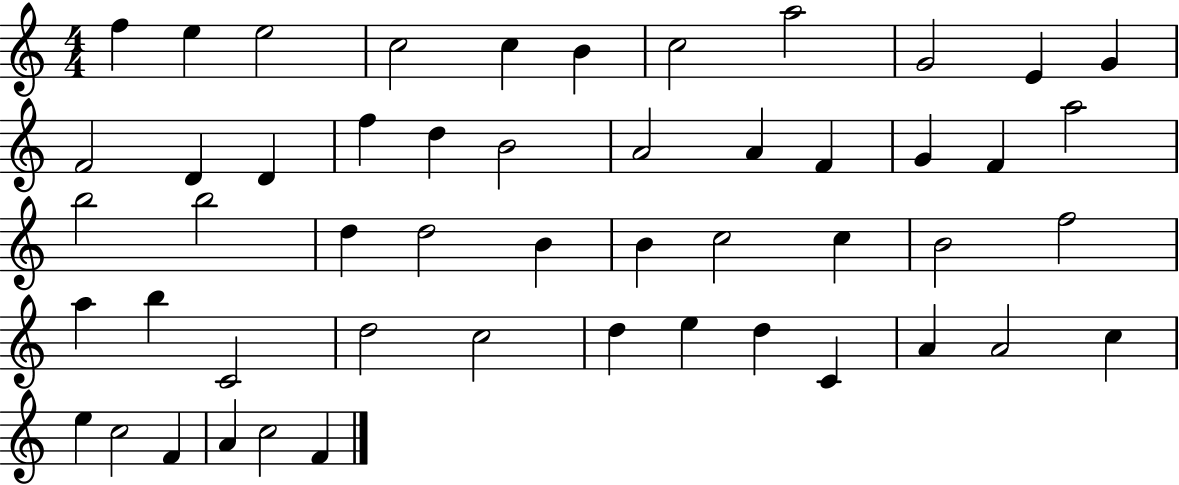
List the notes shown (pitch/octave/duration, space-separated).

F5/q E5/q E5/h C5/h C5/q B4/q C5/h A5/h G4/h E4/q G4/q F4/h D4/q D4/q F5/q D5/q B4/h A4/h A4/q F4/q G4/q F4/q A5/h B5/h B5/h D5/q D5/h B4/q B4/q C5/h C5/q B4/h F5/h A5/q B5/q C4/h D5/h C5/h D5/q E5/q D5/q C4/q A4/q A4/h C5/q E5/q C5/h F4/q A4/q C5/h F4/q